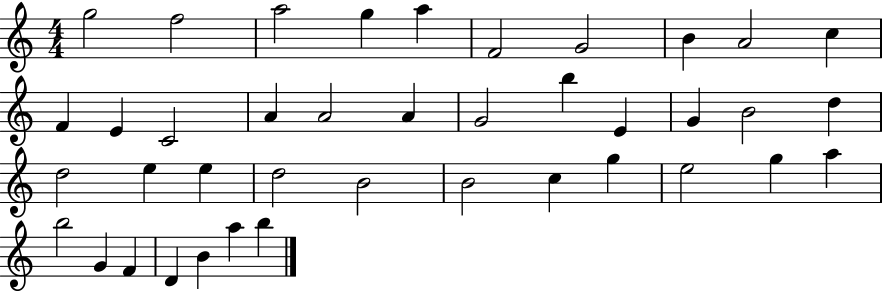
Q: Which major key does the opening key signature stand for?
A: C major